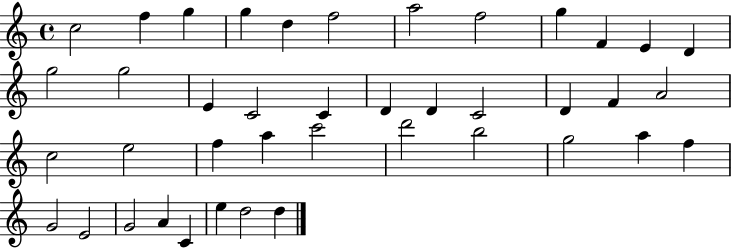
{
  \clef treble
  \time 4/4
  \defaultTimeSignature
  \key c \major
  c''2 f''4 g''4 | g''4 d''4 f''2 | a''2 f''2 | g''4 f'4 e'4 d'4 | \break g''2 g''2 | e'4 c'2 c'4 | d'4 d'4 c'2 | d'4 f'4 a'2 | \break c''2 e''2 | f''4 a''4 c'''2 | d'''2 b''2 | g''2 a''4 f''4 | \break g'2 e'2 | g'2 a'4 c'4 | e''4 d''2 d''4 | \bar "|."
}